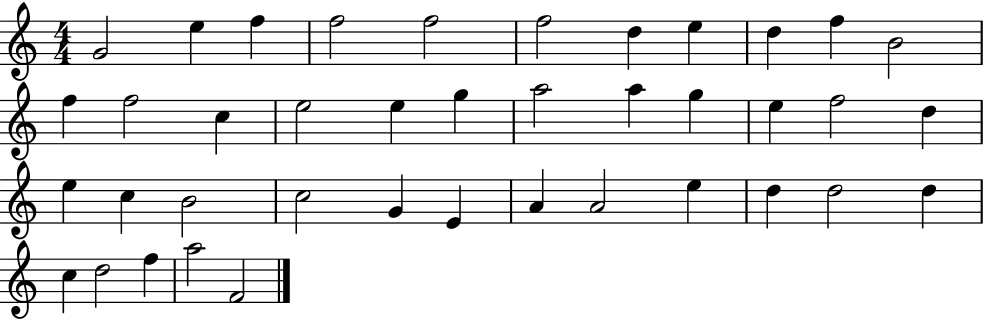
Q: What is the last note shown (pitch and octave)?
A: F4